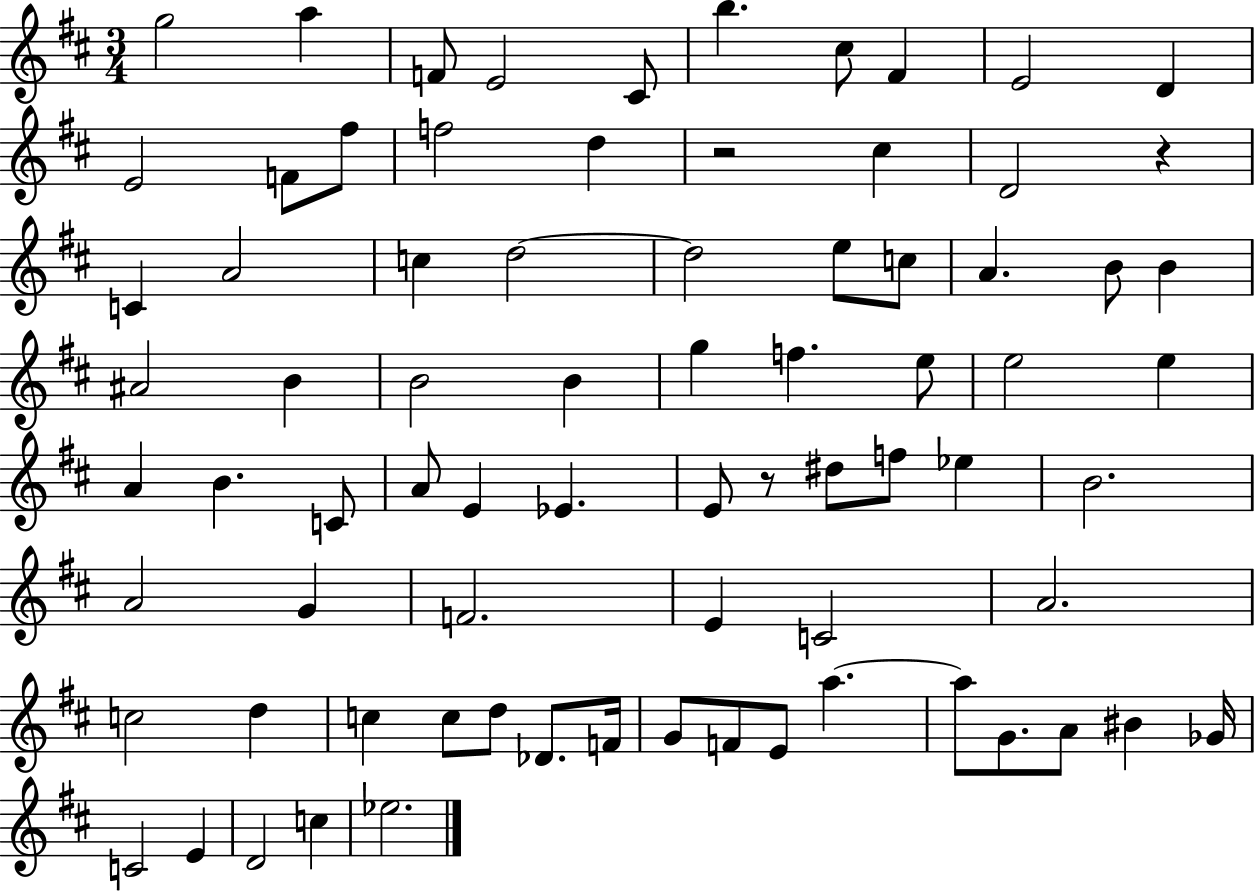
{
  \clef treble
  \numericTimeSignature
  \time 3/4
  \key d \major
  g''2 a''4 | f'8 e'2 cis'8 | b''4. cis''8 fis'4 | e'2 d'4 | \break e'2 f'8 fis''8 | f''2 d''4 | r2 cis''4 | d'2 r4 | \break c'4 a'2 | c''4 d''2~ | d''2 e''8 c''8 | a'4. b'8 b'4 | \break ais'2 b'4 | b'2 b'4 | g''4 f''4. e''8 | e''2 e''4 | \break a'4 b'4. c'8 | a'8 e'4 ees'4. | e'8 r8 dis''8 f''8 ees''4 | b'2. | \break a'2 g'4 | f'2. | e'4 c'2 | a'2. | \break c''2 d''4 | c''4 c''8 d''8 des'8. f'16 | g'8 f'8 e'8 a''4.~ | a''8 g'8. a'8 bis'4 ges'16 | \break c'2 e'4 | d'2 c''4 | ees''2. | \bar "|."
}